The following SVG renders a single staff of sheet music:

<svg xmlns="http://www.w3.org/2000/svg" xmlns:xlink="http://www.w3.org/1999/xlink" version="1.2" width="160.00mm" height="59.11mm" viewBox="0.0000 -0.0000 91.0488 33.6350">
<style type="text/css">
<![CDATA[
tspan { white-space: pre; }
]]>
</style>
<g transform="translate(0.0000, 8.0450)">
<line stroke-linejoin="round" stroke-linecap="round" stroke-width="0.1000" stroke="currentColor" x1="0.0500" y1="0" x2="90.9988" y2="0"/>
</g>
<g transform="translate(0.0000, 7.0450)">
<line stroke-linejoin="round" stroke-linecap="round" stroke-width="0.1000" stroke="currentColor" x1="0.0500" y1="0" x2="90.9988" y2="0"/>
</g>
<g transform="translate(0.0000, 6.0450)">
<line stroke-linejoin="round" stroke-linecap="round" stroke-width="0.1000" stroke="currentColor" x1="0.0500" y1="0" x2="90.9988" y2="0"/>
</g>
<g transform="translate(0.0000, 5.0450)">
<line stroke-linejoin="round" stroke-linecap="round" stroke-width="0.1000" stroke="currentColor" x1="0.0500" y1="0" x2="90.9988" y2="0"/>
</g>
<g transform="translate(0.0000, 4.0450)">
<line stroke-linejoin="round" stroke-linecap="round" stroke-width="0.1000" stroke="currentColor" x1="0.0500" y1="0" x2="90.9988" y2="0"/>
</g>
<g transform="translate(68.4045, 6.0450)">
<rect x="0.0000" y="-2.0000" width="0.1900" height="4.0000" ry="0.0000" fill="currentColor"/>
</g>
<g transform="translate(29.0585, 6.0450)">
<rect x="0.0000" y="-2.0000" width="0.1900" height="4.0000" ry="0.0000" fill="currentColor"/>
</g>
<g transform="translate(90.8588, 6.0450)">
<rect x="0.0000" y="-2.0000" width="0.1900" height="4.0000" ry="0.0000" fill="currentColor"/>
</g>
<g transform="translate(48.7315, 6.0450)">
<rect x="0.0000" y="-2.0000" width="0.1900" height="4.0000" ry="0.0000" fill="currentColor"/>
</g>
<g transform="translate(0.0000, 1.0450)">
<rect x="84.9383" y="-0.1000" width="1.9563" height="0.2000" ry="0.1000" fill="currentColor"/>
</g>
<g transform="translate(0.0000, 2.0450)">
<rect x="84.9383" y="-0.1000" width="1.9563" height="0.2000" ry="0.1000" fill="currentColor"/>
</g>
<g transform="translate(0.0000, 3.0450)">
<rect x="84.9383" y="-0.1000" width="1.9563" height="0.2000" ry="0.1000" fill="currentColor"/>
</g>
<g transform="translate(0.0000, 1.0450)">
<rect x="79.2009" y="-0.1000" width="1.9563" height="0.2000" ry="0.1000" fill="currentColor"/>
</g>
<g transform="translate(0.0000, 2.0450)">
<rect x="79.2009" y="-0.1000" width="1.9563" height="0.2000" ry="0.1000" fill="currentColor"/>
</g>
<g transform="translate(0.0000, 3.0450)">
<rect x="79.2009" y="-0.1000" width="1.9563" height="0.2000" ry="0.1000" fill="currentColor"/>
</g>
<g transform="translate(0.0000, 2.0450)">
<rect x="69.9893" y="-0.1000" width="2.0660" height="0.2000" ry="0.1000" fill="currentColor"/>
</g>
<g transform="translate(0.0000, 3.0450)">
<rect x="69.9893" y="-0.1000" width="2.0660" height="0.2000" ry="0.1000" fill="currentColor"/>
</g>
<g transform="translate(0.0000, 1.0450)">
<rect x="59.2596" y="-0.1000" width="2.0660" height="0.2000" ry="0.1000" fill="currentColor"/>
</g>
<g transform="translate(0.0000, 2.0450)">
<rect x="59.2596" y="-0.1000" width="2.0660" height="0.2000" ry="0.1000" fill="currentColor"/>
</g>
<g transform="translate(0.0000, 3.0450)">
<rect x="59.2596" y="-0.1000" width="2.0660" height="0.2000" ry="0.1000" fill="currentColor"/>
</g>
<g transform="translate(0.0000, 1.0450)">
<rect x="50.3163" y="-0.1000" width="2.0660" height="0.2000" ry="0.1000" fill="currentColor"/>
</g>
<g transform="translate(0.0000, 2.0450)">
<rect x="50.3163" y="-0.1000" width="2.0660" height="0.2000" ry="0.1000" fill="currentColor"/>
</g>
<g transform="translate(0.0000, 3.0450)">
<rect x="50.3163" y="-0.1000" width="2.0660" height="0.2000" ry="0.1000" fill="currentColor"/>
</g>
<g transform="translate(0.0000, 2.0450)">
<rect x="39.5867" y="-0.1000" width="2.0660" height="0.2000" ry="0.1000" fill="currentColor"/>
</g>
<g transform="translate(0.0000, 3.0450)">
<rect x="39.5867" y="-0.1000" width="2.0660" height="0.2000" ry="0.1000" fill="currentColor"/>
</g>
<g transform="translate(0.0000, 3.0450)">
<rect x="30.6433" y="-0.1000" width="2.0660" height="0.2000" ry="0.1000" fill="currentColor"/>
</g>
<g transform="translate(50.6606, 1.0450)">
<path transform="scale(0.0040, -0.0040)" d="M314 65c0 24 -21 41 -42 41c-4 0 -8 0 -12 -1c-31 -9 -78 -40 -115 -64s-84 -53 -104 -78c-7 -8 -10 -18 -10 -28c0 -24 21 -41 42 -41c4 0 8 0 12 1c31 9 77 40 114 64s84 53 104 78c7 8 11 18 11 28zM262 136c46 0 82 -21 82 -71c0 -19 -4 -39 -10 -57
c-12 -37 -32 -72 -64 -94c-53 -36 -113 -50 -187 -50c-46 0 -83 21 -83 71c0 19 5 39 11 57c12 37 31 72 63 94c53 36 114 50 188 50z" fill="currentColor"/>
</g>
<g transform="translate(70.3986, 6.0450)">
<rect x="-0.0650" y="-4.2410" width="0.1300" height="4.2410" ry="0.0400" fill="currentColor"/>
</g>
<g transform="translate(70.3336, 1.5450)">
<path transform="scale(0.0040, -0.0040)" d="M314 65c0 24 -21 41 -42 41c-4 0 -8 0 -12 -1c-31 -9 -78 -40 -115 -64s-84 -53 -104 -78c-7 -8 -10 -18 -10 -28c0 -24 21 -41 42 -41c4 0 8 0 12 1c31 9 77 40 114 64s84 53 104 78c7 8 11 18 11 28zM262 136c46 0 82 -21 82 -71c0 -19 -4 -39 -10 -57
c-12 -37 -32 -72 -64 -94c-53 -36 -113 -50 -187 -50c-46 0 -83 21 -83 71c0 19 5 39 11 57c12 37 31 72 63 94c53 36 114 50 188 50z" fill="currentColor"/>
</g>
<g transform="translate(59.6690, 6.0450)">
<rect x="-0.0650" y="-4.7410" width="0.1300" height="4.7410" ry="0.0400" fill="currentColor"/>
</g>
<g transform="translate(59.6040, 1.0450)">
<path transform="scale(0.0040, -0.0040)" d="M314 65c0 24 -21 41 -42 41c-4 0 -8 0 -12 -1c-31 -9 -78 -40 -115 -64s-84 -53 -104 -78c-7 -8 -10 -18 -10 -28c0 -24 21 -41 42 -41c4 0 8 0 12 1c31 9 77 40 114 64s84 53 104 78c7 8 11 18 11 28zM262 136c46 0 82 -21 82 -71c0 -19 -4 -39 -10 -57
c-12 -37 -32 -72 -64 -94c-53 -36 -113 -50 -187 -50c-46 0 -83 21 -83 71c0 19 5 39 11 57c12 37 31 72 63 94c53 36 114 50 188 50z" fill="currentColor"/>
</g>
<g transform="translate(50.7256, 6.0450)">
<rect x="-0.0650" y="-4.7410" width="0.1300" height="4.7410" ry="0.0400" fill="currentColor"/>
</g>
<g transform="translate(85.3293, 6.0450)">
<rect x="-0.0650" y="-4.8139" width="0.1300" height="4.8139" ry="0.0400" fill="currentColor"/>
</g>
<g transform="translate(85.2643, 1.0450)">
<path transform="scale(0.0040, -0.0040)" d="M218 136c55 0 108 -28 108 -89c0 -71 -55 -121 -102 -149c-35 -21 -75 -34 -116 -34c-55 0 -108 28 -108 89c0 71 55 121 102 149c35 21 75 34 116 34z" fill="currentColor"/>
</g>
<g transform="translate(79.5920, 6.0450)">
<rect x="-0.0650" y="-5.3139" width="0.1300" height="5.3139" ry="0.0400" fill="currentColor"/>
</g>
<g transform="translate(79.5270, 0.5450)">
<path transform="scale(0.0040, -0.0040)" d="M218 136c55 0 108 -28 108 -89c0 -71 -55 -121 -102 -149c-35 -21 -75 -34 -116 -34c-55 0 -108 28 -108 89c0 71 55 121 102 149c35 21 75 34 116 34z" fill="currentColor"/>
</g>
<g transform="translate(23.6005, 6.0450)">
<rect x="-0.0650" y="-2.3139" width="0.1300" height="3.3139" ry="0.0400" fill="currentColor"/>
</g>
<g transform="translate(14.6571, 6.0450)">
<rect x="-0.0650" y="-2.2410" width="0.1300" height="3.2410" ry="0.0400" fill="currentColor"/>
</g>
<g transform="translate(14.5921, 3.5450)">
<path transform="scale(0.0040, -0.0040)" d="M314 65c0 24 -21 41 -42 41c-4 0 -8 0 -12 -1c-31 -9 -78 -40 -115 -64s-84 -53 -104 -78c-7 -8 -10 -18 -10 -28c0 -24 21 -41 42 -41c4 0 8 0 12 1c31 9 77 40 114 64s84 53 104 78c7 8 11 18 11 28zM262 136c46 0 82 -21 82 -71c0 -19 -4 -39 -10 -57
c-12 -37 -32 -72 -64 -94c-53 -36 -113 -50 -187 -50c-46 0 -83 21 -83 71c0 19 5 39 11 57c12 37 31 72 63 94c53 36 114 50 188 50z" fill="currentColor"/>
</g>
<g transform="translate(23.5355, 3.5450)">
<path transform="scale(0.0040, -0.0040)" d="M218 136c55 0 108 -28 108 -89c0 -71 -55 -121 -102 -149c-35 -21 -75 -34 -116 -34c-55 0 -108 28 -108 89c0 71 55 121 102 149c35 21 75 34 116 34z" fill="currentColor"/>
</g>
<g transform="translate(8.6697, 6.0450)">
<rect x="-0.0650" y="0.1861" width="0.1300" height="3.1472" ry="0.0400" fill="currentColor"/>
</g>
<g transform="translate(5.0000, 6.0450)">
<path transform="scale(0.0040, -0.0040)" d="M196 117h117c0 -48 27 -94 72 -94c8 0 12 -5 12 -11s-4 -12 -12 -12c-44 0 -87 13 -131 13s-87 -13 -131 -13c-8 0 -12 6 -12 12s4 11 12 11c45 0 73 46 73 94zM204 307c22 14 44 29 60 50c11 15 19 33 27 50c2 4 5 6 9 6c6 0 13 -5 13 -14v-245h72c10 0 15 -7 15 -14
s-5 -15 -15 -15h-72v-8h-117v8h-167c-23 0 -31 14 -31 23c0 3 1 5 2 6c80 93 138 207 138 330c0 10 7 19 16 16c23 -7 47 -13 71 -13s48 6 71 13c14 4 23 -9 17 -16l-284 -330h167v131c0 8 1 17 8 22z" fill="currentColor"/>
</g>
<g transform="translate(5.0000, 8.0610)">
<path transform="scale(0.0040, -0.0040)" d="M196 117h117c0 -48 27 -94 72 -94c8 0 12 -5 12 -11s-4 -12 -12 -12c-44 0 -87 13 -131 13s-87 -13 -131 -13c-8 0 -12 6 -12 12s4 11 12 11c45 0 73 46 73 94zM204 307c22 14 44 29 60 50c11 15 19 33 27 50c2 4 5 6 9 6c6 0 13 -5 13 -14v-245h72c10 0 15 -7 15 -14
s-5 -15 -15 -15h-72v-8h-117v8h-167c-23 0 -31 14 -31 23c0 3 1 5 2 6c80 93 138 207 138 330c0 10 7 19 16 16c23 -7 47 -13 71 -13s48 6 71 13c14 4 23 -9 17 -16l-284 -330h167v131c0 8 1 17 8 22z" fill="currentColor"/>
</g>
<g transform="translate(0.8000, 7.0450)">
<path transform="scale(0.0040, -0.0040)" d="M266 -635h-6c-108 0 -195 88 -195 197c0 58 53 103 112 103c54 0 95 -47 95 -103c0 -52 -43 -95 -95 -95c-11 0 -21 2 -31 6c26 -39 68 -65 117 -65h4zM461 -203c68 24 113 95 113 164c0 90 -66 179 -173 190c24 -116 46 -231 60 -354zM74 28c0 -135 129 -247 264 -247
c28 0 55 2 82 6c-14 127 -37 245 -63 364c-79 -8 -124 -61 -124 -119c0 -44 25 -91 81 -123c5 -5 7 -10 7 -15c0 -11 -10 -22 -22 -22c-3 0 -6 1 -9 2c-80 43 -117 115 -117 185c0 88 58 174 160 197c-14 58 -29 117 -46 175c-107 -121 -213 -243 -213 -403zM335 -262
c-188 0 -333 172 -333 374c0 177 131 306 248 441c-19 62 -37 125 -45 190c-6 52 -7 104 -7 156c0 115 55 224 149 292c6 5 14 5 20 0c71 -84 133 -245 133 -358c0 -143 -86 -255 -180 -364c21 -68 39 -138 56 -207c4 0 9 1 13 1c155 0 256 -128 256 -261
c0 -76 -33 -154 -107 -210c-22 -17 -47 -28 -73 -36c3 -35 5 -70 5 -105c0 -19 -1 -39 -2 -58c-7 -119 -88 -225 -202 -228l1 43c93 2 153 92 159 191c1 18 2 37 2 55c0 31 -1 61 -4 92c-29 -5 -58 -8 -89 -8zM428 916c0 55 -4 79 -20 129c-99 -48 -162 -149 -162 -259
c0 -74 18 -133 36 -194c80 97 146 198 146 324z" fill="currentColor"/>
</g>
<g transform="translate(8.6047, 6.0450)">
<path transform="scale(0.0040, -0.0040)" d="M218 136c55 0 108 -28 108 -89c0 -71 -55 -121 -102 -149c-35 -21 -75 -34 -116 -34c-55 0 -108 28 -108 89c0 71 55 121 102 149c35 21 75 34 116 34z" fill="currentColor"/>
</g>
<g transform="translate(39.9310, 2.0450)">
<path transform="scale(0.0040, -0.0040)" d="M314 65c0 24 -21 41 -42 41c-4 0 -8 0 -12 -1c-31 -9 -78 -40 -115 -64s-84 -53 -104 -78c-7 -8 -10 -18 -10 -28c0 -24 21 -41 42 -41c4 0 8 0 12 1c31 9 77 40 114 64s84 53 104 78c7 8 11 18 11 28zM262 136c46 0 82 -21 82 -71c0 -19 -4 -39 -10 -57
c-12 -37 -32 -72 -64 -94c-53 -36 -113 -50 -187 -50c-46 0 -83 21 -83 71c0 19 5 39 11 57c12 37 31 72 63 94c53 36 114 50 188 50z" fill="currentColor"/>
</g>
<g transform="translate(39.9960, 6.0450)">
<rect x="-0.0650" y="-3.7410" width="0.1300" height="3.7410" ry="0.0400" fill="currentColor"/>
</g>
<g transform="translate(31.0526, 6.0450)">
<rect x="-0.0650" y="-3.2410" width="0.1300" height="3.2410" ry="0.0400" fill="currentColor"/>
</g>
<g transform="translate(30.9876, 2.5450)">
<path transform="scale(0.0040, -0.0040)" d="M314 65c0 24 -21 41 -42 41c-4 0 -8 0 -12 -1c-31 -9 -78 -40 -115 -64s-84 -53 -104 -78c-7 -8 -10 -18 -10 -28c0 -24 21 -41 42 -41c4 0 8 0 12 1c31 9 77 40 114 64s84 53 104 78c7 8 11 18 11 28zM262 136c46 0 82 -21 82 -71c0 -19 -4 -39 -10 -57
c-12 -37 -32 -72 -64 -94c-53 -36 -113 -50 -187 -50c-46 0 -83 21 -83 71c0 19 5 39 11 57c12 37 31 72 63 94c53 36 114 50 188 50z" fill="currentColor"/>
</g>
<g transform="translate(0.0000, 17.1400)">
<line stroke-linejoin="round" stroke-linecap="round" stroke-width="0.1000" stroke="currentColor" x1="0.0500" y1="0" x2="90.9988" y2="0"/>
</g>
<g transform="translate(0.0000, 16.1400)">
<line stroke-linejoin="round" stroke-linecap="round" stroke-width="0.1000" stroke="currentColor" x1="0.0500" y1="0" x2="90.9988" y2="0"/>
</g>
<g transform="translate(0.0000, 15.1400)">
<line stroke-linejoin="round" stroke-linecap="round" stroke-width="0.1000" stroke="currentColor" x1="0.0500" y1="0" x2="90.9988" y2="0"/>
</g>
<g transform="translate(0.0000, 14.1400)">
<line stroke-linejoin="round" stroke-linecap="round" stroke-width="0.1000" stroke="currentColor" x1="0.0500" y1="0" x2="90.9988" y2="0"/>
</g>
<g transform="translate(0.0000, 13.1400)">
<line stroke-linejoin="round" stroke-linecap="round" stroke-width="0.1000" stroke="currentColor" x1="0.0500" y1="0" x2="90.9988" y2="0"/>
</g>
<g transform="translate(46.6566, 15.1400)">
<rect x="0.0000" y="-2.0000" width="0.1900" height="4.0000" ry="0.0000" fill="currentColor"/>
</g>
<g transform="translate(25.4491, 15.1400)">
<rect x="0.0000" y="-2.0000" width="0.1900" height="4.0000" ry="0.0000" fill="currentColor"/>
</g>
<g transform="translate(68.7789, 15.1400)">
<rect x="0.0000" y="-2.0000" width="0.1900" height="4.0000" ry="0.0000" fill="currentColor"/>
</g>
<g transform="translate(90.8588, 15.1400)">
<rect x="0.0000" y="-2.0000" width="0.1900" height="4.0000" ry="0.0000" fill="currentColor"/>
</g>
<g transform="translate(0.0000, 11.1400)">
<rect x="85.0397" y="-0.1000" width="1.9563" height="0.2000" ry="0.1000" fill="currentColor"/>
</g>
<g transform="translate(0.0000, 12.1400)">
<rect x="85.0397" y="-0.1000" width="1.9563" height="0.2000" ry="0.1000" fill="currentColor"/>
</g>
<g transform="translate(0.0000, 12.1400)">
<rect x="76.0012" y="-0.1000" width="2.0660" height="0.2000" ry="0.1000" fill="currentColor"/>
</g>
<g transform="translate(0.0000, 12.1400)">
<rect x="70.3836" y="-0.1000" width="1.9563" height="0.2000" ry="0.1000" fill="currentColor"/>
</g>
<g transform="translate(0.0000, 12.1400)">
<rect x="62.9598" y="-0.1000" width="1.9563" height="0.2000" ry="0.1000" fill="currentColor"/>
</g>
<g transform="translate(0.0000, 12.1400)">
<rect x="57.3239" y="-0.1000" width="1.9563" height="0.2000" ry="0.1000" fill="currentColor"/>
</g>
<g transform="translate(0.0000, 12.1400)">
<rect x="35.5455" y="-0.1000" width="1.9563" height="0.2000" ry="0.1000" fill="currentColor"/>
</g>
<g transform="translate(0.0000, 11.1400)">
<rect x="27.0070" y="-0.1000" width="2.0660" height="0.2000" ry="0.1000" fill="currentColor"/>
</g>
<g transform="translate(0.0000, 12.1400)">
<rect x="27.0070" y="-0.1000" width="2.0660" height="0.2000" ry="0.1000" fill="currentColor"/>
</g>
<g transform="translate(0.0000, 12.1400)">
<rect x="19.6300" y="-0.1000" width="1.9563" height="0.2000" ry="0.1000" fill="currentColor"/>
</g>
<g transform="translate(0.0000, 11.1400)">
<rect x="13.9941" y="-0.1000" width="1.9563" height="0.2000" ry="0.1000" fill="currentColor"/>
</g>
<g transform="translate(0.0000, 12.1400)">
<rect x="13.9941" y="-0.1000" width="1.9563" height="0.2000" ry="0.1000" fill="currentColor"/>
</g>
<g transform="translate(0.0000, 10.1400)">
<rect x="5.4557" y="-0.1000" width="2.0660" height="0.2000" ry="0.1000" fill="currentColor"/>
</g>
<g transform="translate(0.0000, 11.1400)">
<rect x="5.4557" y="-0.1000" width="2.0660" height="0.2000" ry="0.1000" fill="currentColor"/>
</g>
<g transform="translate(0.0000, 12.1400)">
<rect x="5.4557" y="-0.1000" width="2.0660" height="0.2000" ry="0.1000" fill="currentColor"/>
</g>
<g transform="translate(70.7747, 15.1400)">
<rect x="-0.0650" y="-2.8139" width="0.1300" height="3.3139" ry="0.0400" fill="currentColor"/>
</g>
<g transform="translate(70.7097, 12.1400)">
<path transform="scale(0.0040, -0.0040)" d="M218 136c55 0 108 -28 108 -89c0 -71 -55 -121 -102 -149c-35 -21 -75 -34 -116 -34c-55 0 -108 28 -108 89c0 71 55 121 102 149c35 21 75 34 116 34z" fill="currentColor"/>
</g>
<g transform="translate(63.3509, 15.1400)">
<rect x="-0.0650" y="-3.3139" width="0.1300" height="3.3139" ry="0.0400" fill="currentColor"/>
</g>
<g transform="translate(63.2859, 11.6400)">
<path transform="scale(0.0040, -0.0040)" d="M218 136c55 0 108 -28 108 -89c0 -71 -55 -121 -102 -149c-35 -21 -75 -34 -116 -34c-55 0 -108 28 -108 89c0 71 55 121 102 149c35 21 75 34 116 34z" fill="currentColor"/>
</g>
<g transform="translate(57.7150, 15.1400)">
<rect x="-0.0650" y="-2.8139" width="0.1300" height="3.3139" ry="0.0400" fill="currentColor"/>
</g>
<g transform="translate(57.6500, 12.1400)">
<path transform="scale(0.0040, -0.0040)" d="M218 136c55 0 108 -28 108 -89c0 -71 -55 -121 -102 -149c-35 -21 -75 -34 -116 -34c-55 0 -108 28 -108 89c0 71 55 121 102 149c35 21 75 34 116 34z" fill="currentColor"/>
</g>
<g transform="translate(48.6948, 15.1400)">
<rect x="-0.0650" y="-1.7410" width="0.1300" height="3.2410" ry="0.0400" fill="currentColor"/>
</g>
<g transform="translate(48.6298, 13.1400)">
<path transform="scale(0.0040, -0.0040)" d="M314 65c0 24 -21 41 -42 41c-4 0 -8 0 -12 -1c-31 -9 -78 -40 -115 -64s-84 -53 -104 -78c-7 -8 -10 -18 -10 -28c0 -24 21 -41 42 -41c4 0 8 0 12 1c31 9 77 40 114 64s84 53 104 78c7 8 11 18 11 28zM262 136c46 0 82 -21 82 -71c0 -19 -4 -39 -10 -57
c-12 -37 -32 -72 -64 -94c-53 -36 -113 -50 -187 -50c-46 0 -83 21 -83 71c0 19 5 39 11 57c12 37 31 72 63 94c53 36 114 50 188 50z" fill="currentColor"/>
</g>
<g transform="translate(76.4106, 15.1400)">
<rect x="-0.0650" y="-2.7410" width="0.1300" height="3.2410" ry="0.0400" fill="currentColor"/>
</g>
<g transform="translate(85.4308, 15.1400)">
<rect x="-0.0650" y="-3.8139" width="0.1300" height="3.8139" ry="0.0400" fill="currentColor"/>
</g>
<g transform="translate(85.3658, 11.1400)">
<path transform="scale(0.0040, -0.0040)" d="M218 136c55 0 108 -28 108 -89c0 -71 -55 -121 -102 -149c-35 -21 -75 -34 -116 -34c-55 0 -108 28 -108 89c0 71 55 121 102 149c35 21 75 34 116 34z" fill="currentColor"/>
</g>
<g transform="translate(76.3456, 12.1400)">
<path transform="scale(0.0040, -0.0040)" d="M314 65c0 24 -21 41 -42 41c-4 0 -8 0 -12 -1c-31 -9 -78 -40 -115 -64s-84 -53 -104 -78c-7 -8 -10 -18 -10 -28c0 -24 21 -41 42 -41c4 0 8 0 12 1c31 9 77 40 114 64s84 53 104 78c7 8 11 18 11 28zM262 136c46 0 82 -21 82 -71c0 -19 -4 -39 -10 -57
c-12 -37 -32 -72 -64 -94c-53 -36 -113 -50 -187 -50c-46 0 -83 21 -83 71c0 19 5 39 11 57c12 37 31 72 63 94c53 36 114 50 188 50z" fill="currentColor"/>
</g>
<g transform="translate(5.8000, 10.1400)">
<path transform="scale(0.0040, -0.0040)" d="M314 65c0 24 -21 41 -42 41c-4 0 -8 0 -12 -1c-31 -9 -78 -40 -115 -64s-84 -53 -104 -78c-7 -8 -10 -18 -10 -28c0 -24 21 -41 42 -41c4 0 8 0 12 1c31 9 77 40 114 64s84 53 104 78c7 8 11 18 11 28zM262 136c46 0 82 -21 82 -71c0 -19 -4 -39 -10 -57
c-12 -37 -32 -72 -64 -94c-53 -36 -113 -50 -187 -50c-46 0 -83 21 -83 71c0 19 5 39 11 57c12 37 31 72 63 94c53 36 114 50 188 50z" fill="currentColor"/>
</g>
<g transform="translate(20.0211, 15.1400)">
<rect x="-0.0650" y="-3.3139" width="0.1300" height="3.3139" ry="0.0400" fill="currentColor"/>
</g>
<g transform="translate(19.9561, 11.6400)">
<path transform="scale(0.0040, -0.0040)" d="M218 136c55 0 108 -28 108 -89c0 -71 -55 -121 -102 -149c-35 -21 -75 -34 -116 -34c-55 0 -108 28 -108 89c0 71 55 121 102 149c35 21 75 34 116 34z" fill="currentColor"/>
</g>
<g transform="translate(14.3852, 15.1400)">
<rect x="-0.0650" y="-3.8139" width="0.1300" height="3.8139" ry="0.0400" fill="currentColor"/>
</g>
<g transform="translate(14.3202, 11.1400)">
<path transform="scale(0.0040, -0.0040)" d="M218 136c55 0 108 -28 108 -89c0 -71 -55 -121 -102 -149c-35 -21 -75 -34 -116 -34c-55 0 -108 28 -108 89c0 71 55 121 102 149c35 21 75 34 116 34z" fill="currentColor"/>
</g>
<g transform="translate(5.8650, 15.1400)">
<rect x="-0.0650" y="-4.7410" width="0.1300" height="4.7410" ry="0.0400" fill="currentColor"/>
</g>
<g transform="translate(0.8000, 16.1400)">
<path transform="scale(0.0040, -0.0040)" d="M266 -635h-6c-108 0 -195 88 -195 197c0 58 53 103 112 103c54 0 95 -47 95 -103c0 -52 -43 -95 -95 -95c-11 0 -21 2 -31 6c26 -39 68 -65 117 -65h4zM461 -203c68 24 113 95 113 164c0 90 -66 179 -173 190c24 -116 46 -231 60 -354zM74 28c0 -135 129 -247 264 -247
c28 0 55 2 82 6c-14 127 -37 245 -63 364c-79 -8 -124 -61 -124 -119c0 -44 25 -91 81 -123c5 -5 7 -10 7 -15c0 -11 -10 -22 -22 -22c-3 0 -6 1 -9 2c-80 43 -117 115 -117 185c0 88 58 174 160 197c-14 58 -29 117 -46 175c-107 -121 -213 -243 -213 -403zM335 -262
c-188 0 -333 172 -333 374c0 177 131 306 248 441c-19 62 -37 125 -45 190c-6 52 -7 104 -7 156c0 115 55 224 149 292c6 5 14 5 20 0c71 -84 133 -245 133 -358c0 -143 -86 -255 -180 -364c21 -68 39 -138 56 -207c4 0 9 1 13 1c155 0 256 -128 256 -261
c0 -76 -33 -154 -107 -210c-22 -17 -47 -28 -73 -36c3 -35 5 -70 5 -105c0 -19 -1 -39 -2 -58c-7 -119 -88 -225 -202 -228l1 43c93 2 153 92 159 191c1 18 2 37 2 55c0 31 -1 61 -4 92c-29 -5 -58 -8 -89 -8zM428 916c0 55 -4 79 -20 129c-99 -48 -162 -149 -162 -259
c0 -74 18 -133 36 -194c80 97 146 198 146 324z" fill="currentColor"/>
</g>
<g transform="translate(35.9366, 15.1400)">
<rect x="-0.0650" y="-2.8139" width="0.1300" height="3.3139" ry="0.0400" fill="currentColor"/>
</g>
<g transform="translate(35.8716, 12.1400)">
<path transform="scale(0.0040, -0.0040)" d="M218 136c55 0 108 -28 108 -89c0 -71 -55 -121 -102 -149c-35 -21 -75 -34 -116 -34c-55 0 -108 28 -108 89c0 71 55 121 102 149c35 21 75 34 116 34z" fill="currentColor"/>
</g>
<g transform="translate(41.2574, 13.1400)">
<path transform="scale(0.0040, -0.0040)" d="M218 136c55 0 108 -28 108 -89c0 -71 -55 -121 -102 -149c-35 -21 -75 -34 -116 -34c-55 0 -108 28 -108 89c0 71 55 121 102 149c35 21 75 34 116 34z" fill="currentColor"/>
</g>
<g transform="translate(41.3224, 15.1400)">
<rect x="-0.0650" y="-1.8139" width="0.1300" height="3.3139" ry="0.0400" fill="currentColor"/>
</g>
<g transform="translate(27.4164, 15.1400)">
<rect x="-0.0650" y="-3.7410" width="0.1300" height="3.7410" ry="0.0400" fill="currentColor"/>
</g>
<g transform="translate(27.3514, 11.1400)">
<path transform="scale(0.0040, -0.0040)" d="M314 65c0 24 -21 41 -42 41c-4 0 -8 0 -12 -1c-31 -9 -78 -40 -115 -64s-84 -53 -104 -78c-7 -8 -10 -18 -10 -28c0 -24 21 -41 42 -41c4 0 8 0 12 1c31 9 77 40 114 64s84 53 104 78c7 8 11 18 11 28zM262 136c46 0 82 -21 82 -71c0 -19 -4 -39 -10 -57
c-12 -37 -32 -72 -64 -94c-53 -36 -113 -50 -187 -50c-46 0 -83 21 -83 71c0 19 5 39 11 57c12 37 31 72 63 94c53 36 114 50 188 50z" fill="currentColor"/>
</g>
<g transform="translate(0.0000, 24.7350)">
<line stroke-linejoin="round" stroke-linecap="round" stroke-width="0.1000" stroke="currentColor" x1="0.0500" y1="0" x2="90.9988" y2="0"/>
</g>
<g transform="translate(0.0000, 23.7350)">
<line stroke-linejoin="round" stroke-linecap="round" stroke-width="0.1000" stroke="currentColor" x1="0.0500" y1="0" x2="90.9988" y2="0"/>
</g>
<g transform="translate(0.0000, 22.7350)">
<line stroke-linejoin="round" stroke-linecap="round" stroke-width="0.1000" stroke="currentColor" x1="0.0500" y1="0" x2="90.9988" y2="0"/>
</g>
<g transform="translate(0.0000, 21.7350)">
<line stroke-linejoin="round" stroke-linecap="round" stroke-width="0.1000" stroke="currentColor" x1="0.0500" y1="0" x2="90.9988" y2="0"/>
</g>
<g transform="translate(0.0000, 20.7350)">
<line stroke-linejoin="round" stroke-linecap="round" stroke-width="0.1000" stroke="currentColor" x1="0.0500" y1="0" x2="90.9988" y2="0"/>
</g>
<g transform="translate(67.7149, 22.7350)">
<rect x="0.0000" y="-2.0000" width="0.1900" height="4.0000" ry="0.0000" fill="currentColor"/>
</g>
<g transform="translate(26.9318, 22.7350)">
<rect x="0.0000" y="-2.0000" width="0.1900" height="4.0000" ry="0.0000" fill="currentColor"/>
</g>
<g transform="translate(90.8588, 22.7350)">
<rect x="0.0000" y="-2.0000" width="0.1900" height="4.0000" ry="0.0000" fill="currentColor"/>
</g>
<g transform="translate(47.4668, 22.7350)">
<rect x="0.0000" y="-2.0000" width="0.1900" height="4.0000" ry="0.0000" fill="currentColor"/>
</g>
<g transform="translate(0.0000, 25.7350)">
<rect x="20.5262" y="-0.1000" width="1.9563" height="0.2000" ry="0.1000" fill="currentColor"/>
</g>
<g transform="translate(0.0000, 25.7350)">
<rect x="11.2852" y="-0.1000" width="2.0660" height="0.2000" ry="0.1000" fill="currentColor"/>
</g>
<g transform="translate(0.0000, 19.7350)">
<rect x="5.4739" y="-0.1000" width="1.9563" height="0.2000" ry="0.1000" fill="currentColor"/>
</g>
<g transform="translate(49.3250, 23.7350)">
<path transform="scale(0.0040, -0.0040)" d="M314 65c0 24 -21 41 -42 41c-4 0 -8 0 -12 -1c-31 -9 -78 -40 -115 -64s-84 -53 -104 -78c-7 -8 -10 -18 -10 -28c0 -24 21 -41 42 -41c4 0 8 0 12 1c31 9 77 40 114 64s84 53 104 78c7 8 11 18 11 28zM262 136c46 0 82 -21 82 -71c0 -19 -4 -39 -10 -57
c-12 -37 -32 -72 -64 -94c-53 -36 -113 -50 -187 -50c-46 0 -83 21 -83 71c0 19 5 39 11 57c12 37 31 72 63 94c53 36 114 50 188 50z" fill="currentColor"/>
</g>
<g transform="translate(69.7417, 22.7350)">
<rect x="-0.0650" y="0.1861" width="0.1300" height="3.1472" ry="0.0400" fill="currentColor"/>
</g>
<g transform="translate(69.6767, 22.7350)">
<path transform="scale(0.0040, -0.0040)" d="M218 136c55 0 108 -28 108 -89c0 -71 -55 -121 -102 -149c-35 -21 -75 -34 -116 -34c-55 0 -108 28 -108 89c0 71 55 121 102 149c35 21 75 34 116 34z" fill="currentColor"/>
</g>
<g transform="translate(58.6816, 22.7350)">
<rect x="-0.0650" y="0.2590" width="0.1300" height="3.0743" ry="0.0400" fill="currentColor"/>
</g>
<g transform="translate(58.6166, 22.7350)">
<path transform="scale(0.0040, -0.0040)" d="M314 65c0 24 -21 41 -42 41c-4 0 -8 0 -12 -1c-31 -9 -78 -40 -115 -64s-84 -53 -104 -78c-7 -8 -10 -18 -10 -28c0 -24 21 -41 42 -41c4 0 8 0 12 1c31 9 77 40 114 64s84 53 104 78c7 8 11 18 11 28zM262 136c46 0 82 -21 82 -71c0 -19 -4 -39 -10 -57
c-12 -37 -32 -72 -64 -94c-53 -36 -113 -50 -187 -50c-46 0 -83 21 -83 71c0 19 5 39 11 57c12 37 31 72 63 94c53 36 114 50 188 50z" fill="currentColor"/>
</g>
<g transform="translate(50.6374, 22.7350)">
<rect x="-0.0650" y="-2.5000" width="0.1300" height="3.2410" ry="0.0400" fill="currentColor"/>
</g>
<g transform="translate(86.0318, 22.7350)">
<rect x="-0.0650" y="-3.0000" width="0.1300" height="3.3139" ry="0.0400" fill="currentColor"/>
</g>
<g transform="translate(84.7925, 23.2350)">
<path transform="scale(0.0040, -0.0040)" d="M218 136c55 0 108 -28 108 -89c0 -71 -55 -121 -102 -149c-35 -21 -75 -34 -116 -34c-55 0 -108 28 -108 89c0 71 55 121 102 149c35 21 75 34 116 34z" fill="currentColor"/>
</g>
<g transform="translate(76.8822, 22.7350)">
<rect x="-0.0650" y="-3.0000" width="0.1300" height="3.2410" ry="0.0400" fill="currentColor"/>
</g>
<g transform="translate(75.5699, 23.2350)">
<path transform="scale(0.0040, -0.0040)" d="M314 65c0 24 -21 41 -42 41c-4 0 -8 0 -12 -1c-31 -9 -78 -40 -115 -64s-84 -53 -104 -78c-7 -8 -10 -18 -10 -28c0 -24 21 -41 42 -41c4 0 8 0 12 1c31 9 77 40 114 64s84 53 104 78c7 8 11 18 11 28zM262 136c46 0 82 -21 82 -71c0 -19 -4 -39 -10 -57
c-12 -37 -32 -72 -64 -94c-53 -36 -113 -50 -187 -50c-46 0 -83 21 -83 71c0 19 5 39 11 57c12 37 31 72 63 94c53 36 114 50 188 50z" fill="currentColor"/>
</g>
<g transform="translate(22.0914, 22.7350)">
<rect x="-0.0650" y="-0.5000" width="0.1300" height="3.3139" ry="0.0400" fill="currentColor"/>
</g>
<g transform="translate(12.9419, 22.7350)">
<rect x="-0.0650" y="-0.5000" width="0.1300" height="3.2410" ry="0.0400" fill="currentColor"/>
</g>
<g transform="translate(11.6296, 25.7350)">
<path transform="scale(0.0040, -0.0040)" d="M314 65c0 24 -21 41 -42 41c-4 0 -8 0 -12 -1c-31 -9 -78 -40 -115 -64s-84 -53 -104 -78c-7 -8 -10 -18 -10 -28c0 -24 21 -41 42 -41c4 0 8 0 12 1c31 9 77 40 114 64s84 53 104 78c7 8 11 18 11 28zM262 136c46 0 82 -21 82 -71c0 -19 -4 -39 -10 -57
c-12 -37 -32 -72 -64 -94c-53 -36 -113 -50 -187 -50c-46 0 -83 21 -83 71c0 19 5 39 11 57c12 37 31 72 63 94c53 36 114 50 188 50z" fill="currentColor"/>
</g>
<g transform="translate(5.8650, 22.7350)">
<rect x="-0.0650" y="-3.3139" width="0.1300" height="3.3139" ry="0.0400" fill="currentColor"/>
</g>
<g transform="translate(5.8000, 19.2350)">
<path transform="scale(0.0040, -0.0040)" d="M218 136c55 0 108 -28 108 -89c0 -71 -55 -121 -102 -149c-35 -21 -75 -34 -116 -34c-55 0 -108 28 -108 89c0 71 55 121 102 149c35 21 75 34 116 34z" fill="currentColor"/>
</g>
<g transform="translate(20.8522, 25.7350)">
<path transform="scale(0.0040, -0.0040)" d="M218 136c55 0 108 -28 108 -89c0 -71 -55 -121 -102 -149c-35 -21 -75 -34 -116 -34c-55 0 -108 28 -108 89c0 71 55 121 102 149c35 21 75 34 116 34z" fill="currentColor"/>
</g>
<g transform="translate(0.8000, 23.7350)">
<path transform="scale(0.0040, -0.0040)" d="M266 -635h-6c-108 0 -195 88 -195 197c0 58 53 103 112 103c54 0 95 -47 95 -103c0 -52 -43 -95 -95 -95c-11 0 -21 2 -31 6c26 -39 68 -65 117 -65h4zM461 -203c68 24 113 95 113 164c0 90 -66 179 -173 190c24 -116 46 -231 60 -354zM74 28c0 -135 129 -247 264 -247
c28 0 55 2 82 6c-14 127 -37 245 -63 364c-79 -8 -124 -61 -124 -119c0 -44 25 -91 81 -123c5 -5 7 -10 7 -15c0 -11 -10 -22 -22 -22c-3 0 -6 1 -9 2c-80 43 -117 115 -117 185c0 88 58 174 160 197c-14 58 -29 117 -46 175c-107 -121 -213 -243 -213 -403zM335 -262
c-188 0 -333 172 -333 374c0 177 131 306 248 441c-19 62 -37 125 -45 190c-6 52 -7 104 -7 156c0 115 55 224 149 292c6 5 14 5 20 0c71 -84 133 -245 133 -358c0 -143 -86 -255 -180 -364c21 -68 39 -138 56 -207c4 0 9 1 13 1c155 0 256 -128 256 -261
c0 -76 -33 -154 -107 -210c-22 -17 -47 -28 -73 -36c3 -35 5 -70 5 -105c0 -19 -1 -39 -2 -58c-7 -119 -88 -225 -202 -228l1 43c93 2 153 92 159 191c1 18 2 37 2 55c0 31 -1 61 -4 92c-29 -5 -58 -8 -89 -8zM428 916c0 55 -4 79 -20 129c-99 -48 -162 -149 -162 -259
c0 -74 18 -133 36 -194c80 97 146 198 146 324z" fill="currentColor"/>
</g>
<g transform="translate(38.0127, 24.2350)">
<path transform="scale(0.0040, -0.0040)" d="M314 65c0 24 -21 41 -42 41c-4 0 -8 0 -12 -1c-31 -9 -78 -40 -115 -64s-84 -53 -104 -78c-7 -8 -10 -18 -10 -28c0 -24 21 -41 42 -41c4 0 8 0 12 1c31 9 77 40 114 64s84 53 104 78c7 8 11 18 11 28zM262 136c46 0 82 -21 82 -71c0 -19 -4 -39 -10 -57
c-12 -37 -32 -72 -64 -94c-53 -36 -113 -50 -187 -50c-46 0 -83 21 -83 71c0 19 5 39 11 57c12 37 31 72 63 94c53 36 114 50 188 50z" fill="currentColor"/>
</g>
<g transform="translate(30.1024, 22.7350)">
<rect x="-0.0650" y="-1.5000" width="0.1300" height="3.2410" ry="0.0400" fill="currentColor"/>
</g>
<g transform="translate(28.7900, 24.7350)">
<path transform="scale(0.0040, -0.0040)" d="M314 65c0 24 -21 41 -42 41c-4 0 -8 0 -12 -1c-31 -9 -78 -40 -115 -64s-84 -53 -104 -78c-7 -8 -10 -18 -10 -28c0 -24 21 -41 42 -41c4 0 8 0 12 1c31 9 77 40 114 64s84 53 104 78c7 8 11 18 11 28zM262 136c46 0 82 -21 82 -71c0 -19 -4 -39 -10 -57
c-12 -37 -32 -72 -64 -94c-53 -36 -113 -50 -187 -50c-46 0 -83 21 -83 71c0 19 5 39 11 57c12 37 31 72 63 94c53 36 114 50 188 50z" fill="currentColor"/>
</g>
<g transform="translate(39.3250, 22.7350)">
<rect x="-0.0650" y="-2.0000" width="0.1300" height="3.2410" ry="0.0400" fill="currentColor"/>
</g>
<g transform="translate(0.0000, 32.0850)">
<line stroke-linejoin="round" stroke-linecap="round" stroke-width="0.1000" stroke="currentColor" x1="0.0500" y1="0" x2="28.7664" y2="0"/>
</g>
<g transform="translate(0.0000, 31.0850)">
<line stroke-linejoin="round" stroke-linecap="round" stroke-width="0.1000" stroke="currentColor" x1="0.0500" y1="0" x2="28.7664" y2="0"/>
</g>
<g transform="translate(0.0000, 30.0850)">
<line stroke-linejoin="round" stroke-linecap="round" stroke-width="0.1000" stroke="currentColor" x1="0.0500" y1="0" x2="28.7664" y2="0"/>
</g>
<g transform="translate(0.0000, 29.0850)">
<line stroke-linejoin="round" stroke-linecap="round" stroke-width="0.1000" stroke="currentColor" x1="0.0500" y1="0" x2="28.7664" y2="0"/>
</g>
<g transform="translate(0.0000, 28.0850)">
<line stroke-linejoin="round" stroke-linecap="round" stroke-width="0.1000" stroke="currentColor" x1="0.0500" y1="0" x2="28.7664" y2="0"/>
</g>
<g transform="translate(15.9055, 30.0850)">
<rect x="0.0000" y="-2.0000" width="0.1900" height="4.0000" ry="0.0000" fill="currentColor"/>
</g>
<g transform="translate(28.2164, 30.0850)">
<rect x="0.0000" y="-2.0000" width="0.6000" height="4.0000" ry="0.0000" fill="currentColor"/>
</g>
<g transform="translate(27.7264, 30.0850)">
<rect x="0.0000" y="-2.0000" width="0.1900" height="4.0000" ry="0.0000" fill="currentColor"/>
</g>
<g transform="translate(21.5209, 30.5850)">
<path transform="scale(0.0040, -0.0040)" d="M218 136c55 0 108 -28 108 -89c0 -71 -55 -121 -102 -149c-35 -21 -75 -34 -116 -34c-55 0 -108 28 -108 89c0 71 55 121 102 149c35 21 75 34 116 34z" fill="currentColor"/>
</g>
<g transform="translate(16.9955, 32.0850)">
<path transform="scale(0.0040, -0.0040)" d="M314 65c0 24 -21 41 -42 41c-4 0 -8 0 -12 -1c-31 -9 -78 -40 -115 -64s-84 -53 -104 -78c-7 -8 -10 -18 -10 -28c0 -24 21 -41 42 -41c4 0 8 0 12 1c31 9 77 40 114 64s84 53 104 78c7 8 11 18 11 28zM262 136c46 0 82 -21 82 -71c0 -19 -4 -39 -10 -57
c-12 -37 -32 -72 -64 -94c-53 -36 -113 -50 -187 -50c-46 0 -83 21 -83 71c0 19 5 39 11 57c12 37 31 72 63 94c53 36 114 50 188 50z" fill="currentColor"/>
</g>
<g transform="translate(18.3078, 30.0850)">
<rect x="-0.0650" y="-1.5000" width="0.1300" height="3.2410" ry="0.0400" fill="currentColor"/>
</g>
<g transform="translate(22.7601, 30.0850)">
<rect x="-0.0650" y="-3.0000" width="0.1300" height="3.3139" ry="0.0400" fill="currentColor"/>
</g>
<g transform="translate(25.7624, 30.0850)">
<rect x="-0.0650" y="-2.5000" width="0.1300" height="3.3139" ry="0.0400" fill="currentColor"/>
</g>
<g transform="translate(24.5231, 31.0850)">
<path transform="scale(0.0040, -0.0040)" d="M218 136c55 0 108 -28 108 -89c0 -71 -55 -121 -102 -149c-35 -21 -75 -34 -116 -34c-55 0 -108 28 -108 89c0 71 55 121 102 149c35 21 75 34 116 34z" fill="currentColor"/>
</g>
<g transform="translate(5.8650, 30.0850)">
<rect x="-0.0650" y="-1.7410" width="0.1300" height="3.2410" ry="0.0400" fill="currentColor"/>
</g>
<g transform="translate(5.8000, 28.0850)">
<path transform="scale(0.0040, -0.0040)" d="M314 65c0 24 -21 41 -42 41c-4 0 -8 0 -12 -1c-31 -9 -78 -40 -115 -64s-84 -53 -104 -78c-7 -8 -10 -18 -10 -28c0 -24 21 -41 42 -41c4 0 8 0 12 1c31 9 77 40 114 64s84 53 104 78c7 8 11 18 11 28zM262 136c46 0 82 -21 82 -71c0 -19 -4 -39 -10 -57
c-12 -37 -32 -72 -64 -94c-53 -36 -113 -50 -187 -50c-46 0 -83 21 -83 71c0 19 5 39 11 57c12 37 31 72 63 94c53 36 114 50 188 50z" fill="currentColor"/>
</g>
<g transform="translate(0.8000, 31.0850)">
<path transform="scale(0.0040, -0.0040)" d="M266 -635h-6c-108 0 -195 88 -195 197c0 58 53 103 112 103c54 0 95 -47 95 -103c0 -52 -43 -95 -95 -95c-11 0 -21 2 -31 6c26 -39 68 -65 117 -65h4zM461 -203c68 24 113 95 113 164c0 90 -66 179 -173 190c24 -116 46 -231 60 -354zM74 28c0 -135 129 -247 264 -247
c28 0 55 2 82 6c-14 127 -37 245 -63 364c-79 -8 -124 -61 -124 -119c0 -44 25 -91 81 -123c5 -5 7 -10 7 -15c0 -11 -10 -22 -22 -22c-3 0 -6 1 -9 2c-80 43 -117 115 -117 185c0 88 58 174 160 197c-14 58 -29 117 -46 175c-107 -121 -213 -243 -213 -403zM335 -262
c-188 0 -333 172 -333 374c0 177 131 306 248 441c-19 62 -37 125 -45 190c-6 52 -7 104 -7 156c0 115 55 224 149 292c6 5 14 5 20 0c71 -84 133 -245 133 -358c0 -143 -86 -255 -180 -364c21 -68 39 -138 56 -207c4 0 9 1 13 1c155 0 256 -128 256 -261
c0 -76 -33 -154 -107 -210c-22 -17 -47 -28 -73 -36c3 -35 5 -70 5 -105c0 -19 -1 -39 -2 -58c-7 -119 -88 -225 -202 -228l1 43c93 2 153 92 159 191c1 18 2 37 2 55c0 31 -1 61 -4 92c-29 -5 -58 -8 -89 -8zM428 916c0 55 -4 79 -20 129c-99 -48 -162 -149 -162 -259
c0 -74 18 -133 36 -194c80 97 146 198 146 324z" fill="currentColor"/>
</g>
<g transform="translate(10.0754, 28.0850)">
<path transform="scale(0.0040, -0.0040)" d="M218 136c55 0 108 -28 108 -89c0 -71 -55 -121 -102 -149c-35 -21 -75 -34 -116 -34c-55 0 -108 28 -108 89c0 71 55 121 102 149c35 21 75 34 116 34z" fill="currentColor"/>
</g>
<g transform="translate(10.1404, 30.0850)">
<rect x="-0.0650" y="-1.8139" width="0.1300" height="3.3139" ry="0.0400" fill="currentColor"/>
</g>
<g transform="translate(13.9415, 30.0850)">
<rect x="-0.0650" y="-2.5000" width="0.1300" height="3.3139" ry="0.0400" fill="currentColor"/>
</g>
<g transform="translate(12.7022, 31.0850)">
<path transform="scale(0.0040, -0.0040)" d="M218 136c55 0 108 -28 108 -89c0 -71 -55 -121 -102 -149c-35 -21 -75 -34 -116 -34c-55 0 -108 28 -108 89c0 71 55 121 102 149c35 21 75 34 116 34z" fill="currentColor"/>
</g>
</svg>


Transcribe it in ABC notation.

X:1
T:
M:4/4
L:1/8
K:C
B2 g4 g2 | b4 c'4 | e'4 e'4 | d'4 f'2 e'2 |
e'4 c'2 b2 | c'4 a2 f2 | f4 a2 b2 | a2 a4 c'2 |
b2 C4 C2 | E4 F4 | G4 B4 | B2 A4 A2 |
f4 f2 G2 | E4 A2 G2 |]